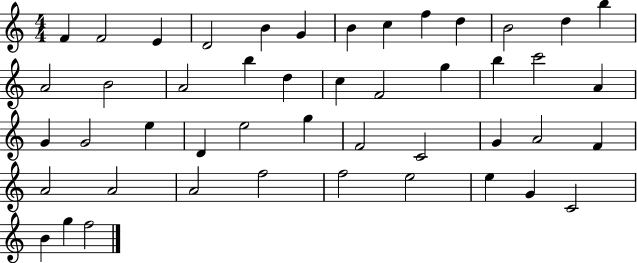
{
  \clef treble
  \numericTimeSignature
  \time 4/4
  \key c \major
  f'4 f'2 e'4 | d'2 b'4 g'4 | b'4 c''4 f''4 d''4 | b'2 d''4 b''4 | \break a'2 b'2 | a'2 b''4 d''4 | c''4 f'2 g''4 | b''4 c'''2 a'4 | \break g'4 g'2 e''4 | d'4 e''2 g''4 | f'2 c'2 | g'4 a'2 f'4 | \break a'2 a'2 | a'2 f''2 | f''2 e''2 | e''4 g'4 c'2 | \break b'4 g''4 f''2 | \bar "|."
}